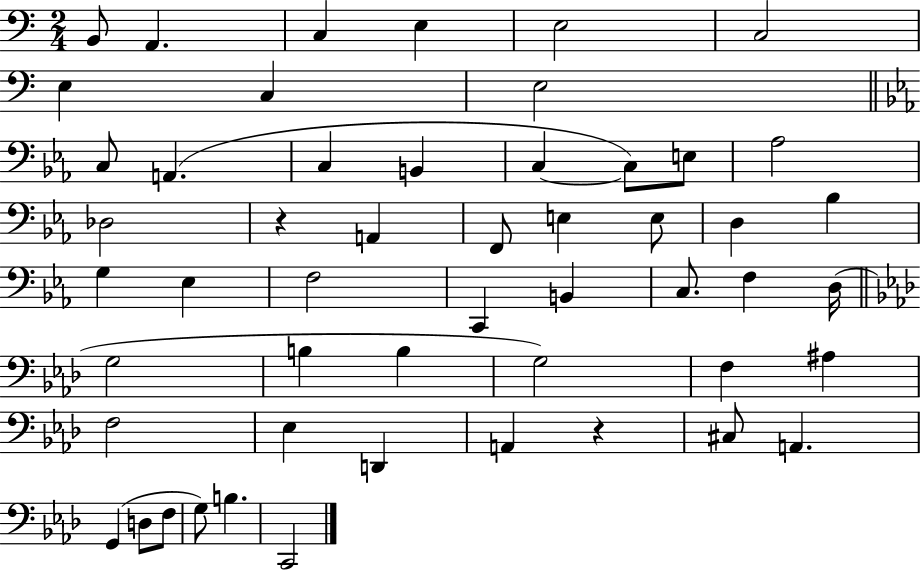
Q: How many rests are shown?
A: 2